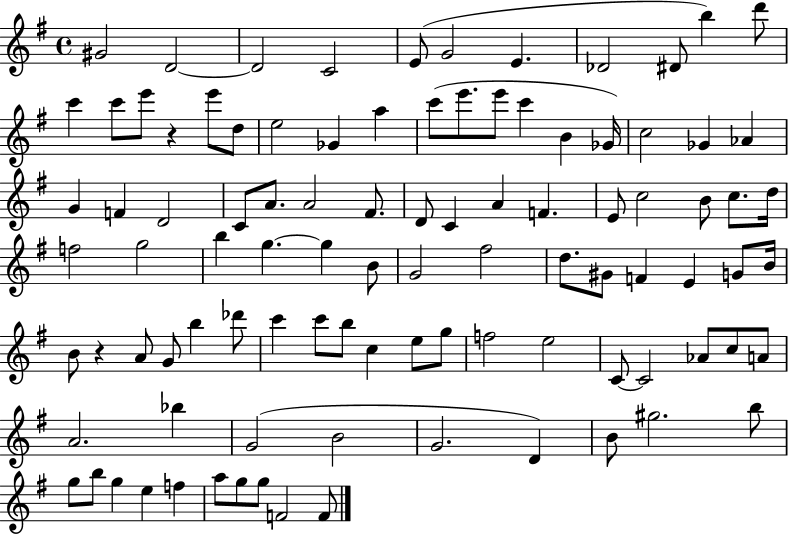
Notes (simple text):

G#4/h D4/h D4/h C4/h E4/e G4/h E4/q. Db4/h D#4/e B5/q D6/e C6/q C6/e E6/e R/q E6/e D5/e E5/h Gb4/q A5/q C6/e E6/e. E6/e C6/q B4/q Gb4/s C5/h Gb4/q Ab4/q G4/q F4/q D4/h C4/e A4/e. A4/h F#4/e. D4/e C4/q A4/q F4/q. E4/e C5/h B4/e C5/e. D5/s F5/h G5/h B5/q G5/q. G5/q B4/e G4/h F#5/h D5/e. G#4/e F4/q E4/q G4/e B4/s B4/e R/q A4/e G4/e B5/q Db6/e C6/q C6/e B5/e C5/q E5/e G5/e F5/h E5/h C4/e C4/h Ab4/e C5/e A4/e A4/h. Bb5/q G4/h B4/h G4/h. D4/q B4/e G#5/h. B5/e G5/e B5/e G5/q E5/q F5/q A5/e G5/e G5/e F4/h F4/e